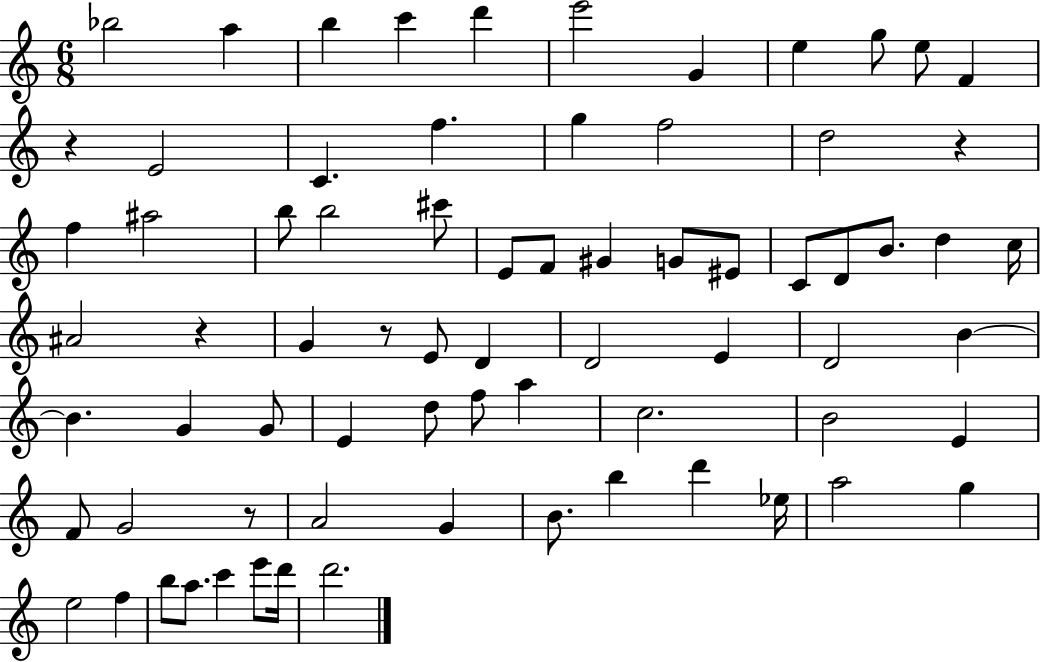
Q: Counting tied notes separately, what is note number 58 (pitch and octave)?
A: Eb5